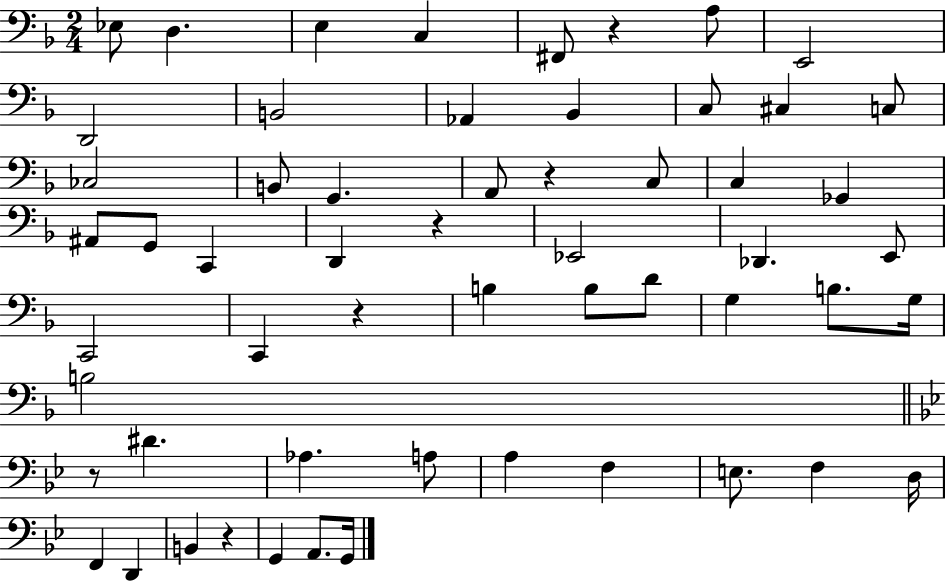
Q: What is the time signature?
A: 2/4